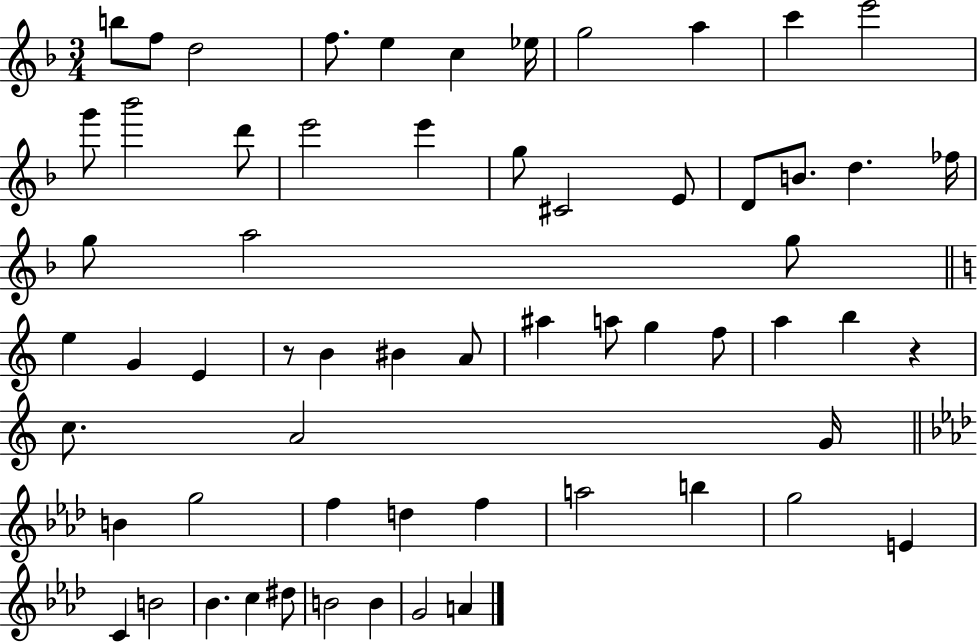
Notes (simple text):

B5/e F5/e D5/h F5/e. E5/q C5/q Eb5/s G5/h A5/q C6/q E6/h G6/e Bb6/h D6/e E6/h E6/q G5/e C#4/h E4/e D4/e B4/e. D5/q. Fb5/s G5/e A5/h G5/e E5/q G4/q E4/q R/e B4/q B#4/q A4/e A#5/q A5/e G5/q F5/e A5/q B5/q R/q C5/e. A4/h G4/s B4/q G5/h F5/q D5/q F5/q A5/h B5/q G5/h E4/q C4/q B4/h Bb4/q. C5/q D#5/e B4/h B4/q G4/h A4/q